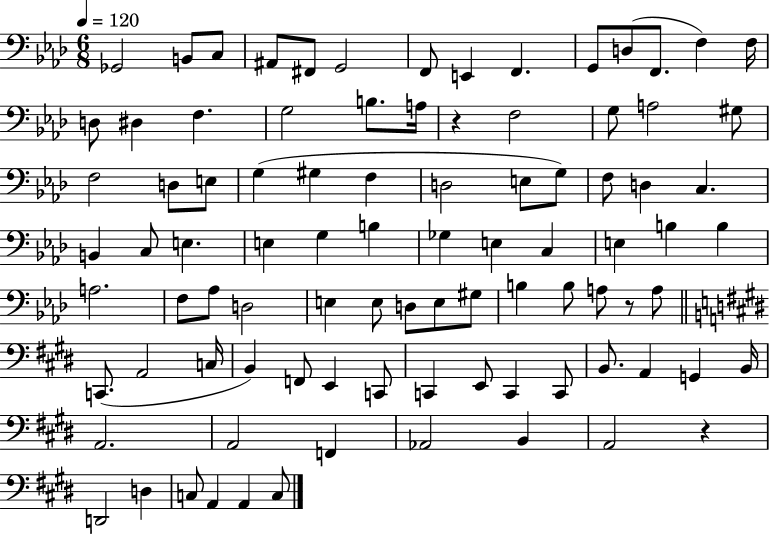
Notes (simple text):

Gb2/h B2/e C3/e A#2/e F#2/e G2/h F2/e E2/q F2/q. G2/e D3/e F2/e. F3/q F3/s D3/e D#3/q F3/q. G3/h B3/e. A3/s R/q F3/h G3/e A3/h G#3/e F3/h D3/e E3/e G3/q G#3/q F3/q D3/h E3/e G3/e F3/e D3/q C3/q. B2/q C3/e E3/q. E3/q G3/q B3/q Gb3/q E3/q C3/q E3/q B3/q B3/q A3/h. F3/e Ab3/e D3/h E3/q E3/e D3/e E3/e G#3/e B3/q B3/e A3/e R/e A3/e C2/e. A2/h C3/s B2/q F2/e E2/q C2/e C2/q E2/e C2/q C2/e B2/e. A2/q G2/q B2/s A2/h. A2/h F2/q Ab2/h B2/q A2/h R/q D2/h D3/q C3/e A2/q A2/q C3/e